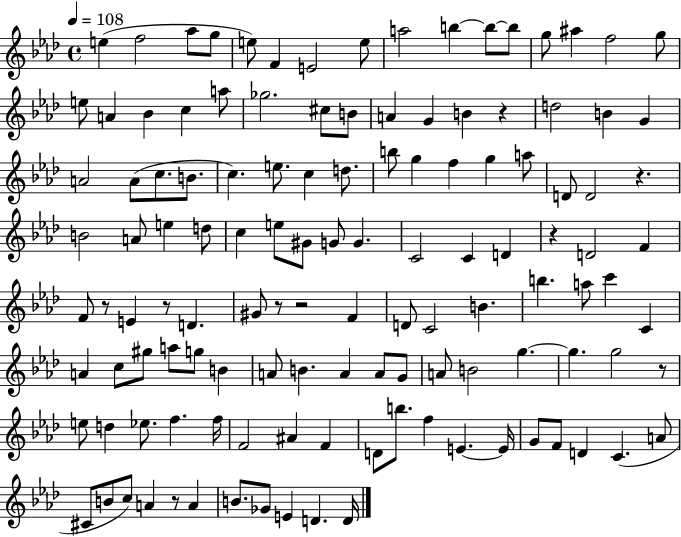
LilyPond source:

{
  \clef treble
  \time 4/4
  \defaultTimeSignature
  \key aes \major
  \tempo 4 = 108
  e''4( f''2 aes''8 g''8 | e''8) f'4 e'2 e''8 | a''2 b''4~ b''8~ b''8 | g''8 ais''4 f''2 g''8 | \break e''8 a'4 bes'4 c''4 a''8 | ges''2. cis''8 b'8 | a'4 g'4 b'4 r4 | d''2 b'4 g'4 | \break a'2 a'8( c''8. b'8. | c''4.) e''8. c''4 d''8. | b''8 g''4 f''4 g''4 a''8 | d'8 d'2 r4. | \break b'2 a'8 e''4 d''8 | c''4 e''8 gis'8 g'8 g'4. | c'2 c'4 d'4 | r4 d'2 f'4 | \break f'8 r8 e'4 r8 d'4. | gis'8 r8 r2 f'4 | d'8 c'2 b'4. | b''4. a''8 c'''4 c'4 | \break a'4 c''8 gis''8 a''8 g''8 b'4 | a'8 b'4. a'4 a'8 g'8 | a'8 b'2 g''4.~ | g''4. g''2 r8 | \break e''8 d''4 ees''8. f''4. f''16 | f'2 ais'4 f'4 | d'8 b''8. f''4 e'4.~ e'16 | g'8 f'8 d'4 c'4.( a'8 | \break cis'8 b'8 c''8) a'4 r8 a'4 | b'8. ges'8 e'4 d'4. d'16 | \bar "|."
}